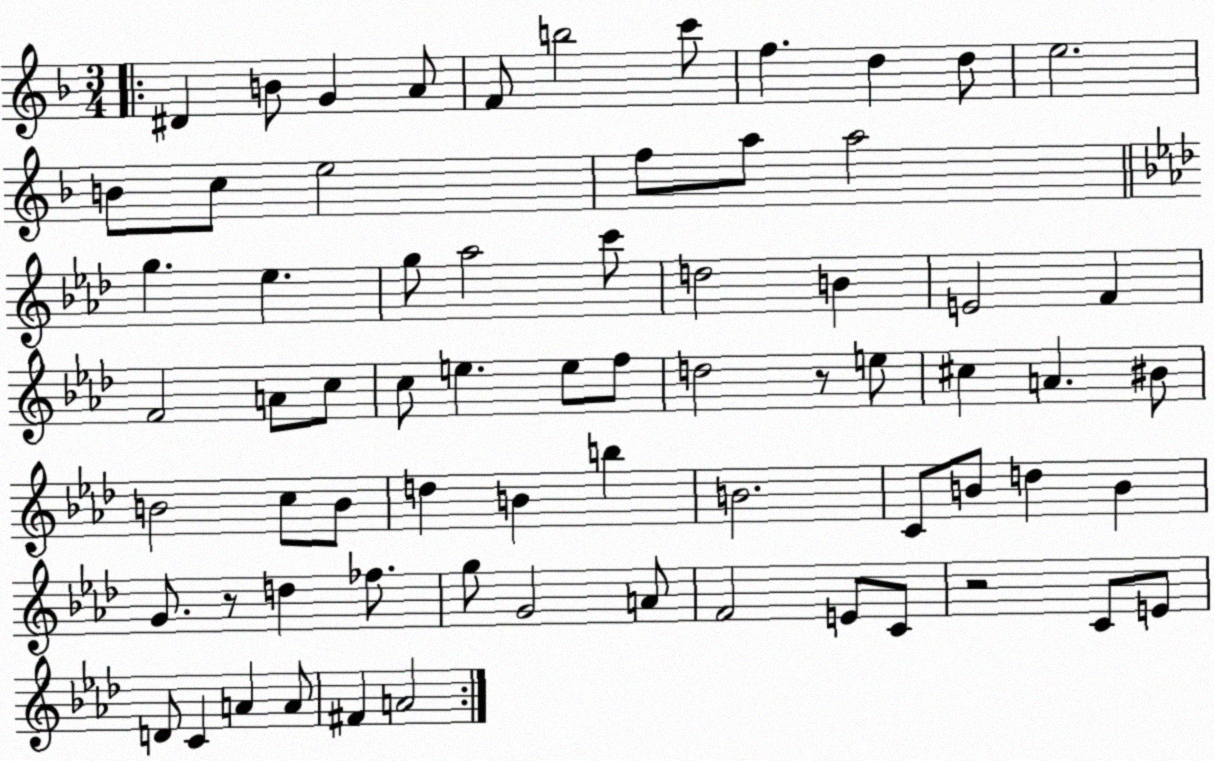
X:1
T:
M:3/4
L:1/8
K:F
|: ^D2 =B G2 A | F =b4 c' | f3 d2 d | e6 |
=B c e4 | f a a4 ||
K:Ab
g3 e3 | g a4 c' | =d4 =B2 | =E4 F2 |
F4 =A c | c =e3 =e f | =d4 z =e | ^c2 =A3 ^B |
=B4 c =B | =d2 =B2 =b2 | =B6 | C =B =d2 =B2 |
G3/2 z =d2 _f3/2 | g G4 =A | F4 =E C | z4 C =E |
=D C2 =A2 =A | ^F2 =A4 :|